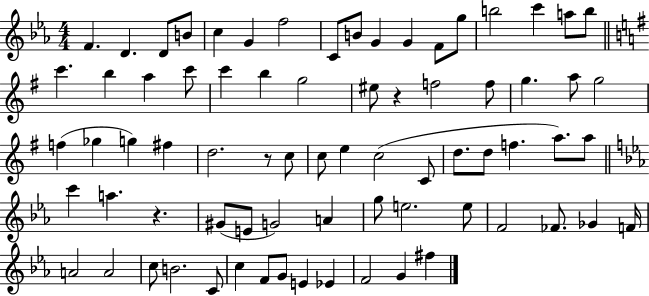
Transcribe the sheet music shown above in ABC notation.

X:1
T:
M:4/4
L:1/8
K:Eb
F3 D3 D =B | c2 G2 f4 | C =B G2 G2 F g | =b4 c'2 =a =b ||
K:G
c'3 b2 a2 c' | c'2 b2 g4 | ^e z2 =f4 =f | g3 a g4 |
(=f2 _g2 =g2) ^f2 | d6 z c | c e2 (c4 C | d3/2 d =f3 a3/2) a ||
K:Cm
c'2 =a3 z3 | (^G =E =G4) =A2 | g =e6 =e | F4 _F3/2 _G2 =F/2 |
=A4 =A4 | c =B6 C | c2 F G =E2 _E2 | F4 G2 ^f2 |]